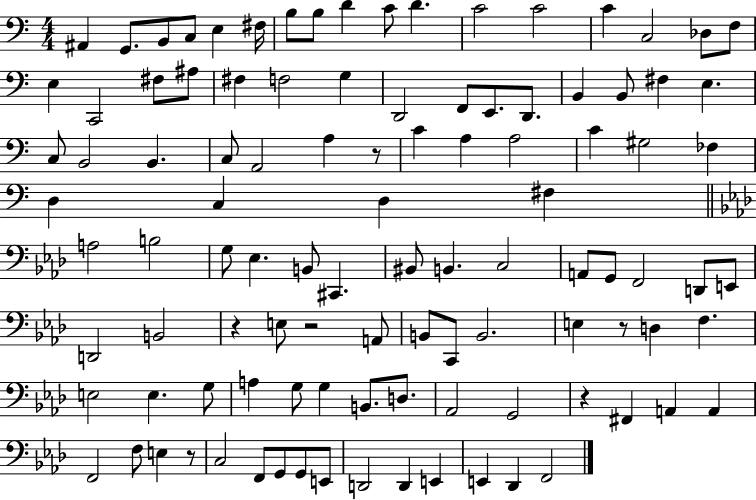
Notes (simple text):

A#2/q G2/e. B2/e C3/e E3/q F#3/s B3/e B3/e D4/q C4/e D4/q. C4/h C4/h C4/q C3/h Db3/e F3/e E3/q C2/h F#3/e A#3/e F#3/q F3/h G3/q D2/h F2/e E2/e. D2/e. B2/q B2/e F#3/q E3/q. C3/e B2/h B2/q. C3/e A2/h A3/q R/e C4/q A3/q A3/h C4/q G#3/h Fb3/q D3/q C3/q D3/q F#3/q A3/h B3/h G3/e Eb3/q. B2/e C#2/q. B#2/e B2/q. C3/h A2/e G2/e F2/h D2/e E2/e D2/h B2/h R/q E3/e R/h A2/e B2/e C2/e B2/h. E3/q R/e D3/q F3/q. E3/h E3/q. G3/e A3/q G3/e G3/q B2/e. D3/e. Ab2/h G2/h R/q F#2/q A2/q A2/q F2/h F3/e E3/q R/e C3/h F2/e G2/e G2/e E2/e D2/h D2/q E2/q E2/q Db2/q F2/h